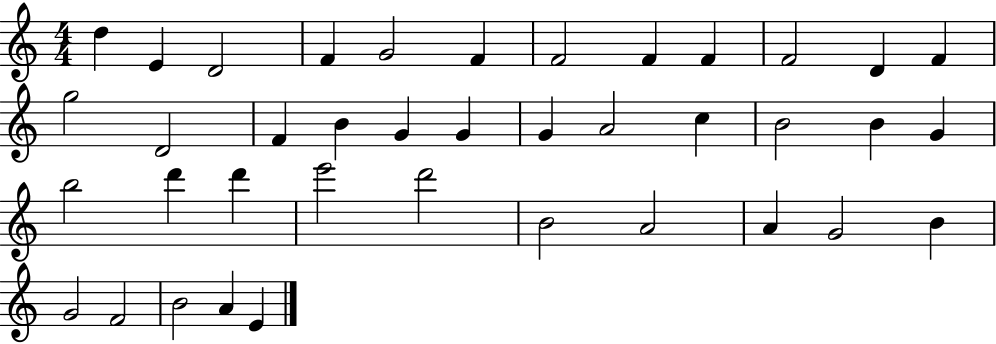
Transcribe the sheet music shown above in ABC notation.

X:1
T:
M:4/4
L:1/8
K:C
d2 E2 D4 | F2 G4 F2 | F4 F2 F2 | F4 D2 F2 |
g4 D4 | F2 B2 G2 G2 | G2 A4 c2 | B4 B2 G2 |
b4 d'2 d'2 | e'4 d'4 | B4 A4 | A2 G4 B2 |
G4 F4 | B4 A2 E2 |]